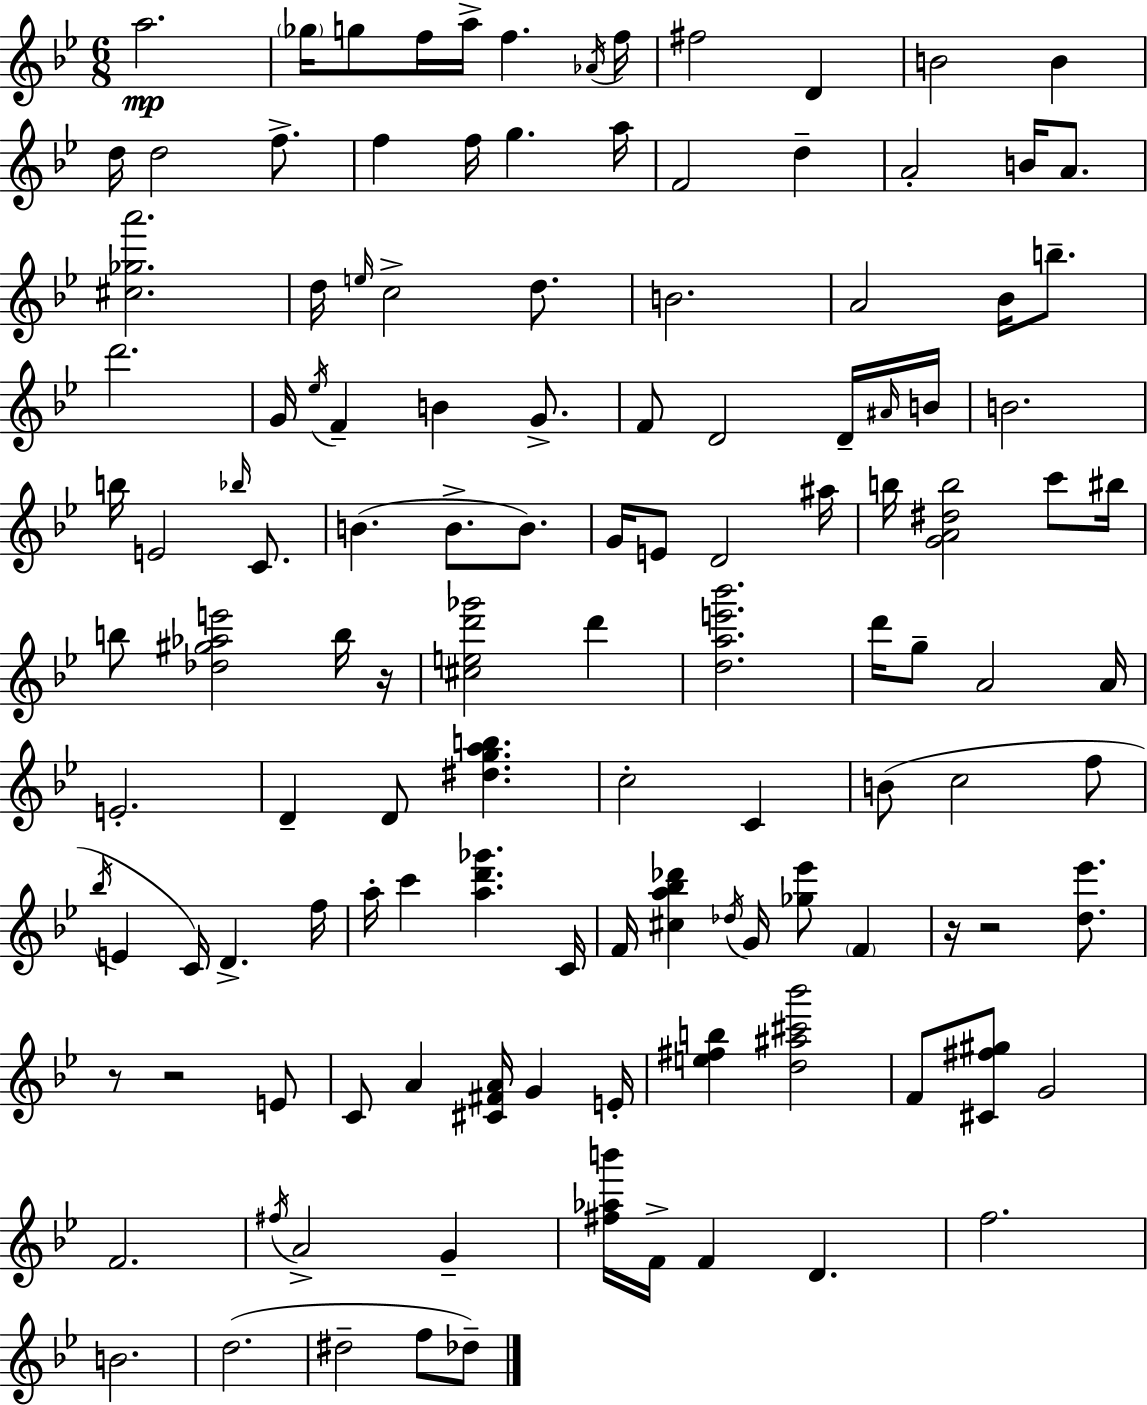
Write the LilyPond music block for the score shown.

{
  \clef treble
  \numericTimeSignature
  \time 6/8
  \key bes \major
  a''2.\mp | \parenthesize ges''16 g''8 f''16 a''16-> f''4. \acciaccatura { aes'16 } f''16 | fis''2 d'4 | b'2 b'4 | \break d''16 d''2 f''8.-> | f''4 f''16 g''4. a''16 | f'2 d''4-- | a'2-. b'16 a'8. | \break <cis'' ges'' a'''>2. | d''16 \grace { e''16 } c''2-> d''8. | b'2. | a'2 bes'16 b''8.-- | \break d'''2. | g'16 \acciaccatura { ees''16 } f'4-- b'4 g'8.-> | f'8 d'2 d'16-- \grace { ais'16 } b'16 | b'2. | \break b''16 e'2 \grace { bes''16 } c'8. | b'4.( b'8.-> b'8.) | g'16 e'8 d'2 ais''16 | b''16 <g' a' dis'' b''>2 c'''8 bis''16 | \break b''8 <des'' gis'' aes'' e'''>2 b''16 r16 | <cis'' e'' d''' ges'''>2 d'''4 | <d'' a'' e''' bes'''>2. | d'''16 g''8-- a'2 a'16 | \break e'2.-. | d'4-- d'8 <dis'' g'' a'' b''>4. | c''2-. c'4 | b'8( c''2 f''8 | \break \acciaccatura { bes''16 } e'4 c'16) d'4.-> f''16 | a''16-. c'''4 <a'' d''' ges'''>4. c'16 | f'16 <cis'' a'' bes'' des'''>4 \acciaccatura { des''16 } g'16 <ges'' ees'''>8 \parenthesize f'4 | r16 r2 <d'' ees'''>8. | \break r8 r2 e'8 | c'8 a'4 <cis' fis' a'>16 g'4 e'16-. | <e'' fis'' b''>4 <d'' ais'' cis''' bes'''>2 | f'8 <cis' fis'' gis''>8 g'2 | \break f'2. | \acciaccatura { fis''16 } a'2-> g'4-- | <fis'' aes'' b'''>16 f'16-> f'4 d'4. | f''2. | \break b'2. | d''2.( | dis''2-- f''8 des''8--) | \bar "|."
}